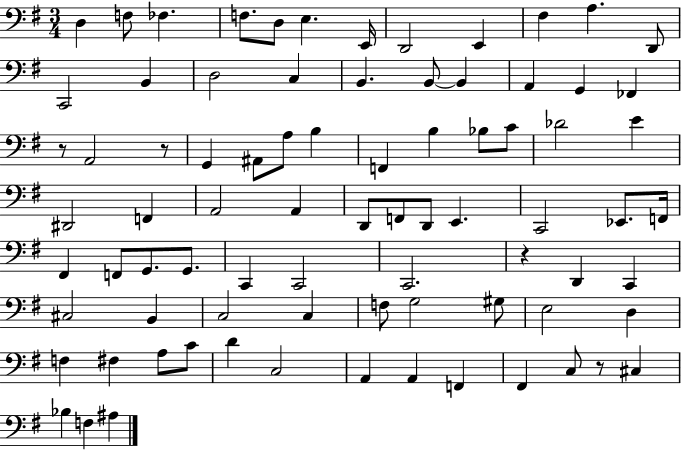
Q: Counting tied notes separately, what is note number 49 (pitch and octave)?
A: C2